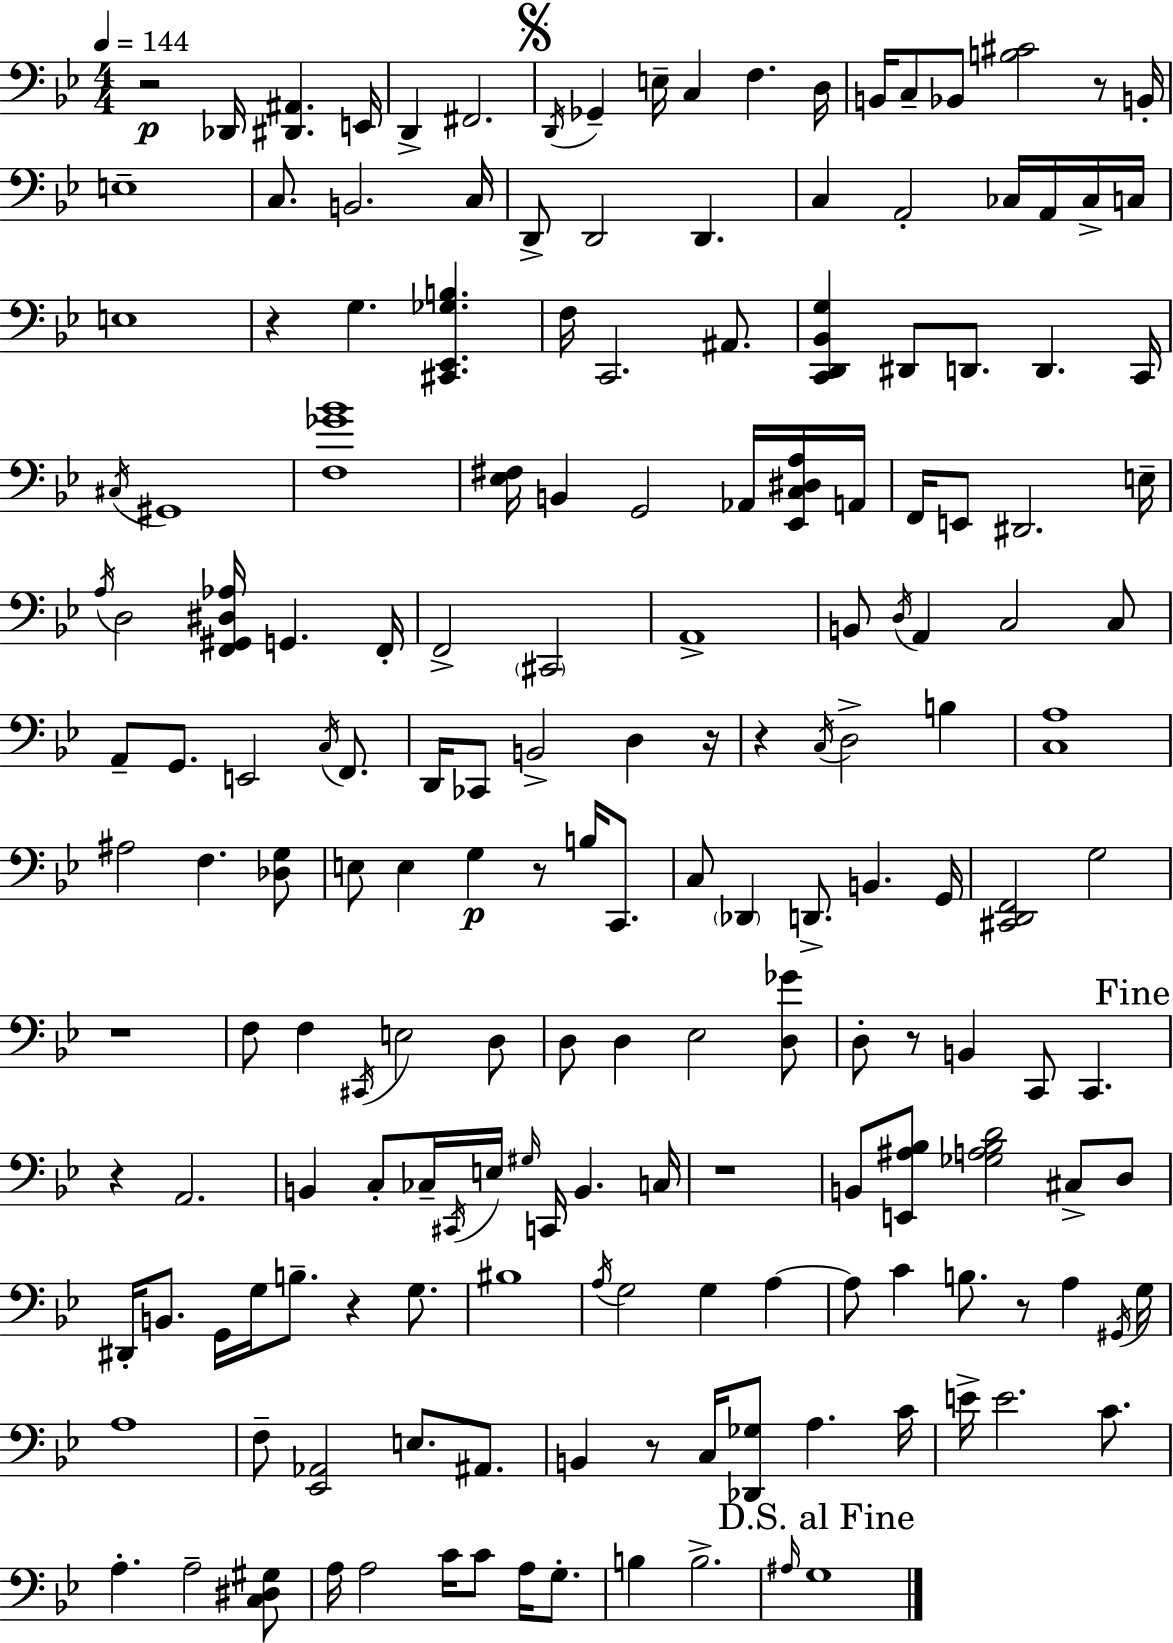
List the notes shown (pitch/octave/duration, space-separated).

R/h Db2/s [D#2,A#2]/q. E2/s D2/q F#2/h. {D2/s} Gb2/q E3/s C3/q F3/q. D3/s B2/s C3/e Bb2/e [B3,C#4]/h R/e B2/s E3/w C3/e. B2/h. C3/s D2/e D2/h D2/q. C3/q A2/h Cb3/s A2/s Cb3/s C3/s E3/w R/q G3/q. [C#2,Eb2,Gb3,B3]/q. F3/s C2/h. A#2/e. [C2,D2,Bb2,G3]/q D#2/e D2/e. D2/q. C2/s {C#3/s} G#2/w [F3,Gb4,Bb4]/w [Eb3,F#3]/s B2/q G2/h Ab2/s [Eb2,C3,D#3,A3]/s A2/s F2/s E2/e D#2/h. E3/s {A3/s} D3/h [F2,G#2,D#3,Ab3]/s G2/q. F2/s F2/h C#2/h A2/w B2/e {D3/s} A2/q C3/h C3/e A2/e G2/e. E2/h {C3/s} F2/e. D2/s Cb2/e B2/h D3/q R/s R/q {C3/s} D3/h B3/q [C3,A3]/w A#3/h F3/q. [Db3,G3]/e E3/e E3/q G3/q R/e B3/s C2/e. C3/e Db2/q D2/e. B2/q. G2/s [C#2,D2,F2]/h G3/h R/w F3/e F3/q {C#2/s} E3/h D3/e D3/e D3/q Eb3/h [D3,Gb4]/e D3/e R/e B2/q C2/e C2/q. R/q A2/h. B2/q C3/e Cb3/s {C#2/s} E3/s {G#3/s} C2/s B2/q. C3/s R/w B2/e [E2,A#3,Bb3]/e [Gb3,A3,Bb3,D4]/h C#3/e D3/e D#2/s B2/e. G2/s G3/s B3/e. R/q G3/e. B#3/w {A3/s} G3/h G3/q A3/q A3/e C4/q B3/e. R/e A3/q {G#2/s} G3/s A3/w F3/e [Eb2,Ab2]/h E3/e. A#2/e. B2/q R/e C3/s [Db2,Gb3]/e A3/q. C4/s E4/s E4/h. C4/e. A3/q. A3/h [C3,D#3,G#3]/e A3/s A3/h C4/s C4/e A3/s G3/e. B3/q B3/h. {A#3/s} G3/w